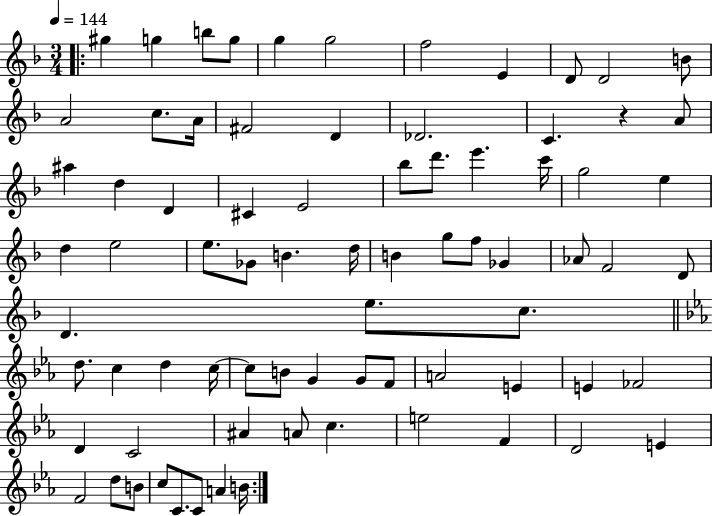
{
  \clef treble
  \numericTimeSignature
  \time 3/4
  \key f \major
  \tempo 4 = 144
  \repeat volta 2 { \bar ".|:" gis''4 g''4 b''8 g''8 | g''4 g''2 | f''2 e'4 | d'8 d'2 b'8 | \break a'2 c''8. a'16 | fis'2 d'4 | des'2. | c'4. r4 a'8 | \break ais''4 d''4 d'4 | cis'4 e'2 | bes''8 d'''8. e'''4. c'''16 | g''2 e''4 | \break d''4 e''2 | e''8. ges'8 b'4. d''16 | b'4 g''8 f''8 ges'4 | aes'8 f'2 d'8 | \break d'4. e''8. c''8. | \bar "||" \break \key c \minor d''8. c''4 d''4 c''16~ | c''8 b'8 g'4 g'8 f'8 | a'2 e'4 | e'4 fes'2 | \break d'4 c'2 | ais'4 a'8 c''4. | e''2 f'4 | d'2 e'4 | \break f'2 d''8 b'8 | c''8 c'8. c'8 a'4 b'16 | }
}